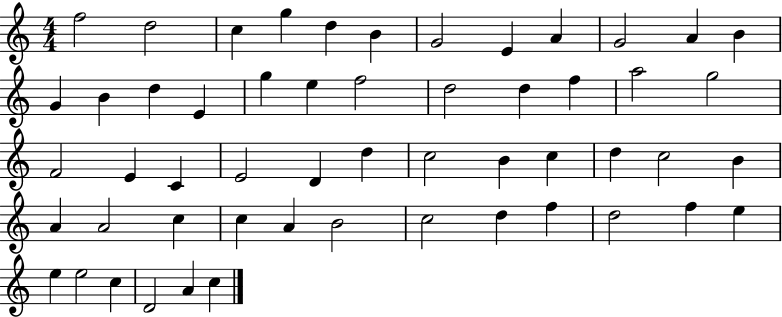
X:1
T:
M:4/4
L:1/8
K:C
f4 d4 | c2 g2 d2 B2 | G4 E2 A2 | G4 A2 B2 |
G2 B2 d2 E2 | g2 e2 f4 | d4 d2 f2 | a4 g4 |
F4 E2 C2 | E4 D2 d2 | c4 B2 c2 | d2 c4 B2 |
A2 A4 c2 | c2 A2 B4 | c4 d2 f2 | d4 f2 e2 |
e2 e4 c2 | D4 A2 c2 |]